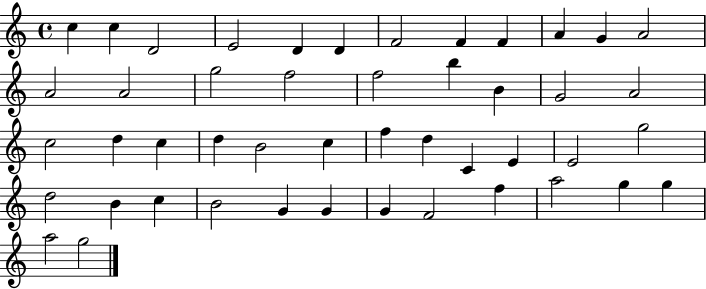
{
  \clef treble
  \time 4/4
  \defaultTimeSignature
  \key c \major
  c''4 c''4 d'2 | e'2 d'4 d'4 | f'2 f'4 f'4 | a'4 g'4 a'2 | \break a'2 a'2 | g''2 f''2 | f''2 b''4 b'4 | g'2 a'2 | \break c''2 d''4 c''4 | d''4 b'2 c''4 | f''4 d''4 c'4 e'4 | e'2 g''2 | \break d''2 b'4 c''4 | b'2 g'4 g'4 | g'4 f'2 f''4 | a''2 g''4 g''4 | \break a''2 g''2 | \bar "|."
}